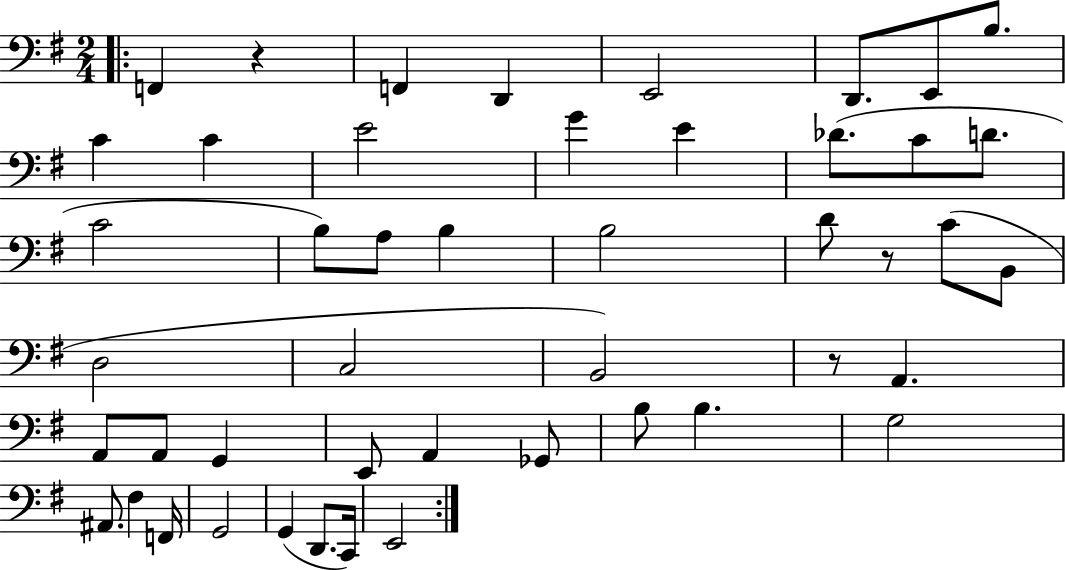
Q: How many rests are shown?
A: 3